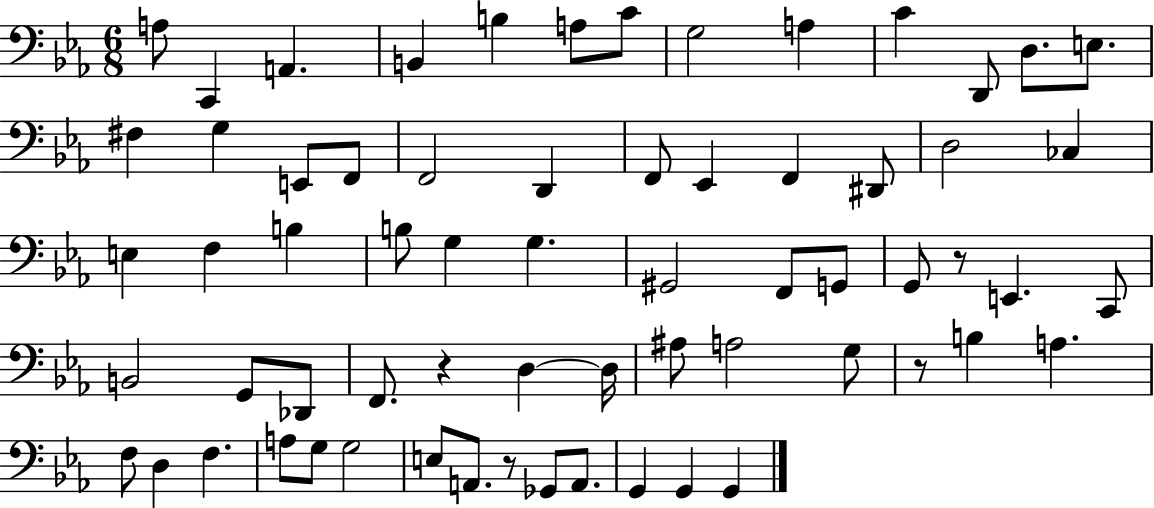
A3/e C2/q A2/q. B2/q B3/q A3/e C4/e G3/h A3/q C4/q D2/e D3/e. E3/e. F#3/q G3/q E2/e F2/e F2/h D2/q F2/e Eb2/q F2/q D#2/e D3/h Cb3/q E3/q F3/q B3/q B3/e G3/q G3/q. G#2/h F2/e G2/e G2/e R/e E2/q. C2/e B2/h G2/e Db2/e F2/e. R/q D3/q D3/s A#3/e A3/h G3/e R/e B3/q A3/q. F3/e D3/q F3/q. A3/e G3/e G3/h E3/e A2/e. R/e Gb2/e A2/e. G2/q G2/q G2/q